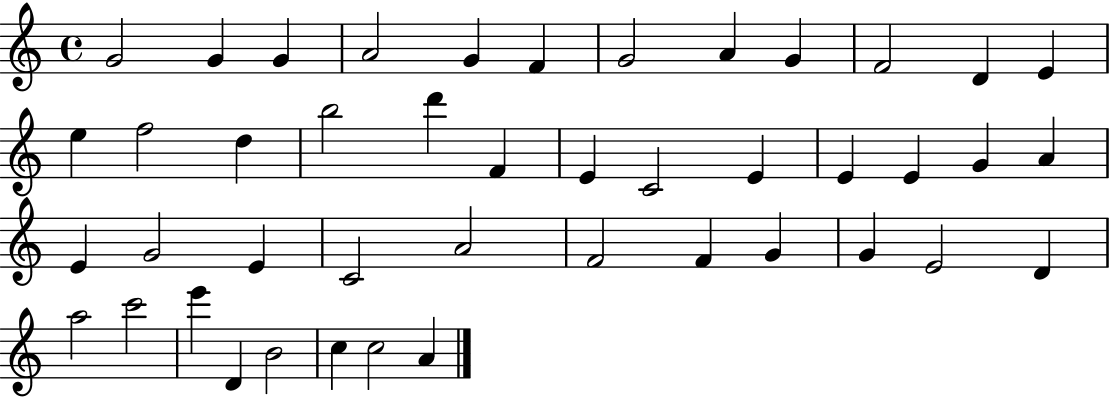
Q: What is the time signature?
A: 4/4